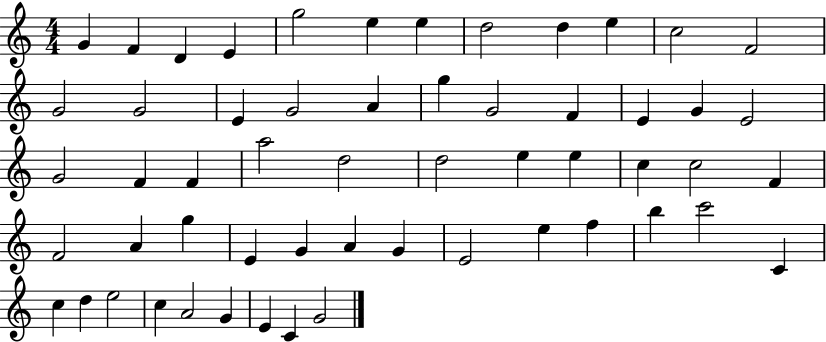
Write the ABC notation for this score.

X:1
T:
M:4/4
L:1/8
K:C
G2 F2 D2 E2 | g4 e2 e2 | d4 d2 e2 | c4 F4 |
G4 G4 | E2 G4 A2 | g2 G4 F2 | E2 G2 E4 |
G4 F2 F2 | a4 d4 | d4 e2 e2 | c2 c4 F2 |
F4 A2 g2 | E2 G2 A2 G2 | E4 e2 f2 | b2 c'4 C2 |
c2 d2 e4 | c2 A4 G2 | E2 C2 G4 |]